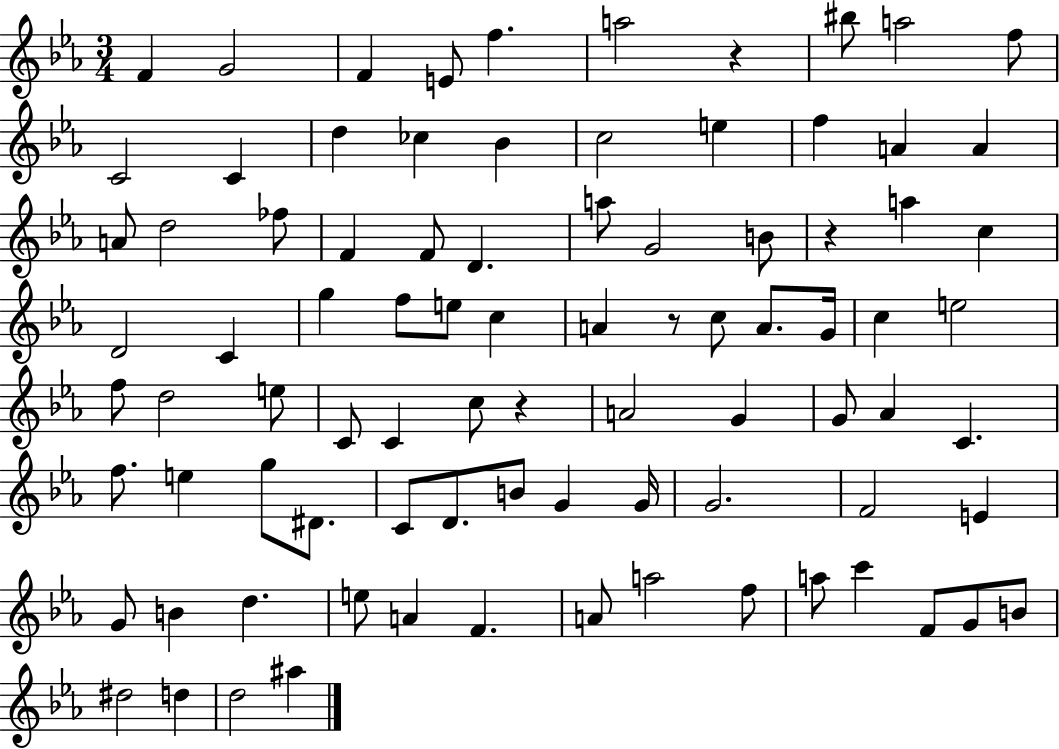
F4/q G4/h F4/q E4/e F5/q. A5/h R/q B#5/e A5/h F5/e C4/h C4/q D5/q Cb5/q Bb4/q C5/h E5/q F5/q A4/q A4/q A4/e D5/h Fb5/e F4/q F4/e D4/q. A5/e G4/h B4/e R/q A5/q C5/q D4/h C4/q G5/q F5/e E5/e C5/q A4/q R/e C5/e A4/e. G4/s C5/q E5/h F5/e D5/h E5/e C4/e C4/q C5/e R/q A4/h G4/q G4/e Ab4/q C4/q. F5/e. E5/q G5/e D#4/e. C4/e D4/e. B4/e G4/q G4/s G4/h. F4/h E4/q G4/e B4/q D5/q. E5/e A4/q F4/q. A4/e A5/h F5/e A5/e C6/q F4/e G4/e B4/e D#5/h D5/q D5/h A#5/q